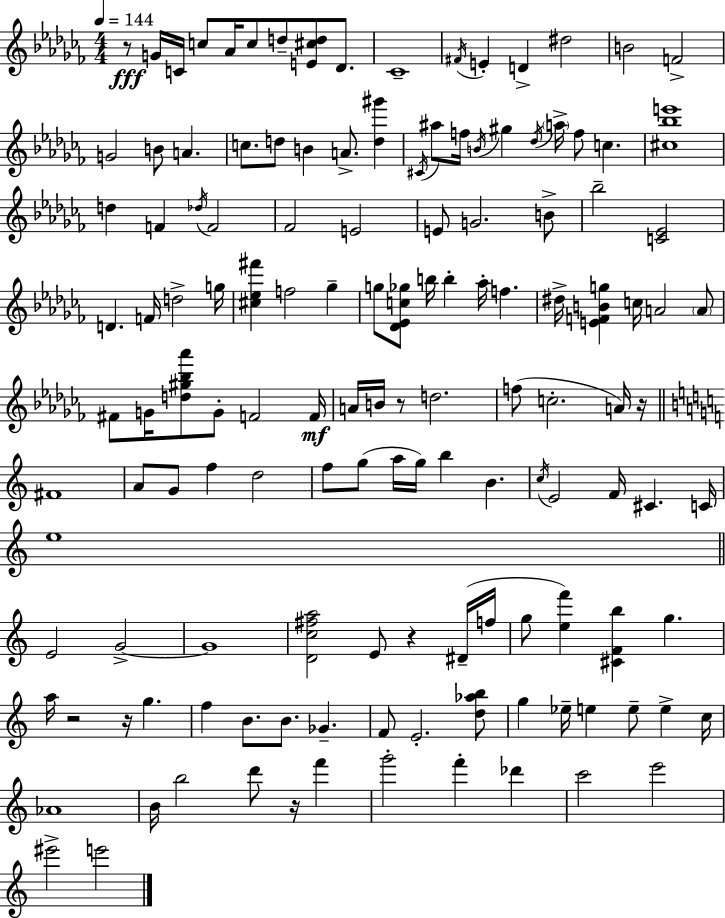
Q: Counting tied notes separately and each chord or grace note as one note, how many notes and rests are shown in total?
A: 136